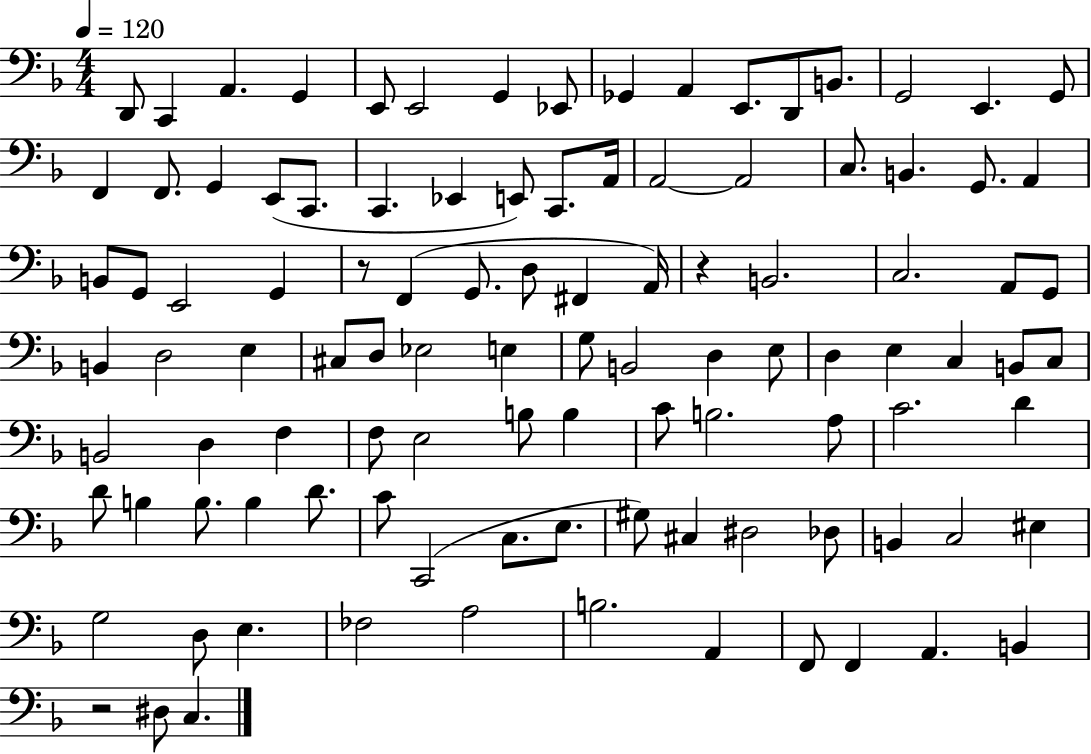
X:1
T:
M:4/4
L:1/8
Q:1/4=120
K:F clef=bass
D,, C,,2 A,,3 G,,2 | E,, E,,4 G,,2 _E,, | _G,,2 A,,2 E,,3/2 D,, =B,,3/2 | G,,4 E,,3 G,, |
F,,2 F,,3/2 G,,2 (E,, C,,3/2 | C,,3 _E,,2 =E,,) C,,3/2 A,,/2 | A,,4- A,,4 | C,3/2 =B,,3 G,,3/2 A,,2 |
=B,, G,, E,,4 G,,2 | z (F,,2 G,,3/2 D, ^F,,2 A,,/2) | z2 =B,,6 | C,6 A,, G,, |
=B,,2 D,4 E,2 | ^C, D, _E,4 =E,2 | G, =B,,4 D,2 E, | D,2 E,2 C,2 =B,, C, |
=B,,4 D,2 F,2 | F, E,4 =B, =B,2 | C =B,6 A, | C6 D2 |
D =B,2 =B,3/2 =B,2 D3/2 | C (C,,4 C,3/2 E,3/2 | ^G,) ^C,2 ^D,4 _D, | =B,,2 C,4 ^E,2 |
G,4 D, E,3 | _F,4 A,4 | =B,6 A,,2 | F,, F,,2 A,,3 =B,,2 |
z4 ^D, C,3 |]